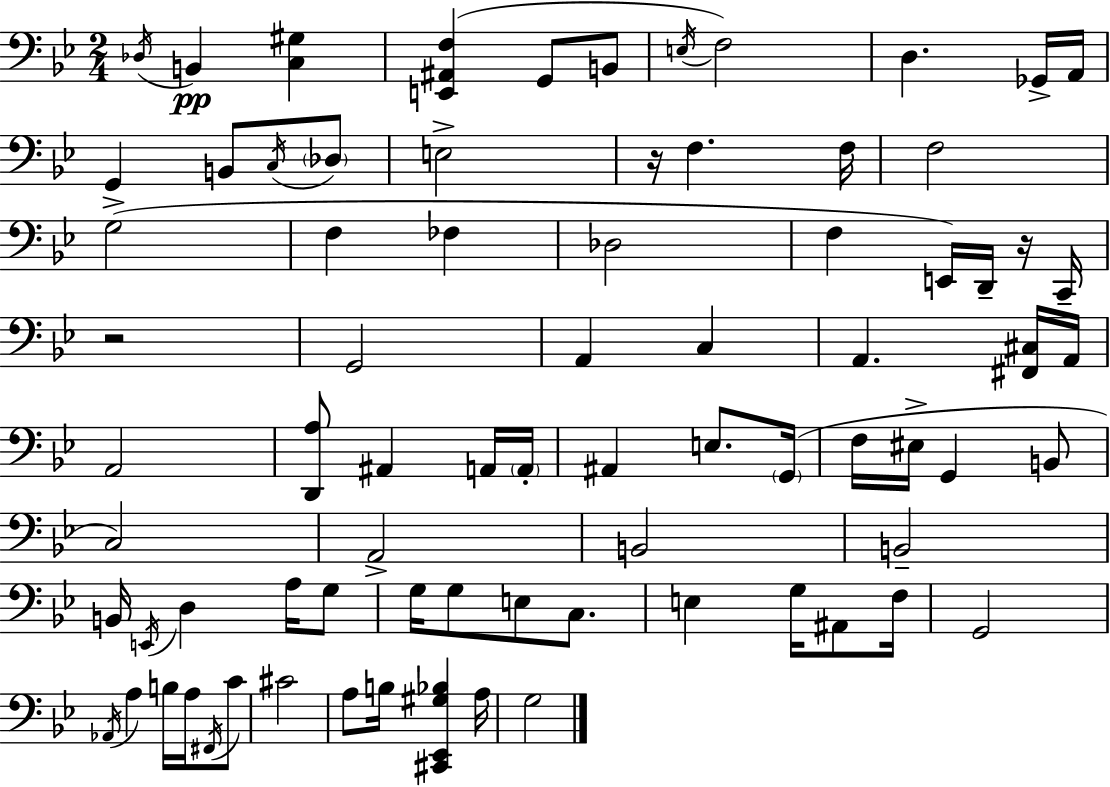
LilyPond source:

{
  \clef bass
  \numericTimeSignature
  \time 2/4
  \key g \minor
  \acciaccatura { des16 }\pp b,4 <c gis>4 | <e, ais, f>4( g,8 b,8 | \acciaccatura { e16 } f2) | d4. ges,16-> a,16 | \break g,4 b,8 \acciaccatura { c16 } \parenthesize des8 | e2-> | r16 f4. f16 | f2 | \break g2->( | f4 fes4 | des2 | f4 e,16) d,16-- r16 c,16-- | \break r2 | g,2 | a,4 c4 | a,4. <fis, cis>16 a,16 | \break a,2 | <d, a>8 ais,4 a,16 \parenthesize a,16-. | ais,4 e8. \parenthesize g,16( | f16 eis16-> g,4 b,8 | \break c2) | a,2-> | b,2 | b,2-- | \break b,16 \acciaccatura { e,16 } d4 a16 g8 | g16 g8 e8 c8. | e4 g16 ais,8 f16 | g,2 | \break \acciaccatura { aes,16 } a4 b16 a16 \acciaccatura { fis,16 } c'8 | cis'2 | a8 b16 <cis, ees, gis bes>4 a16 | g2 | \break \bar "|."
}